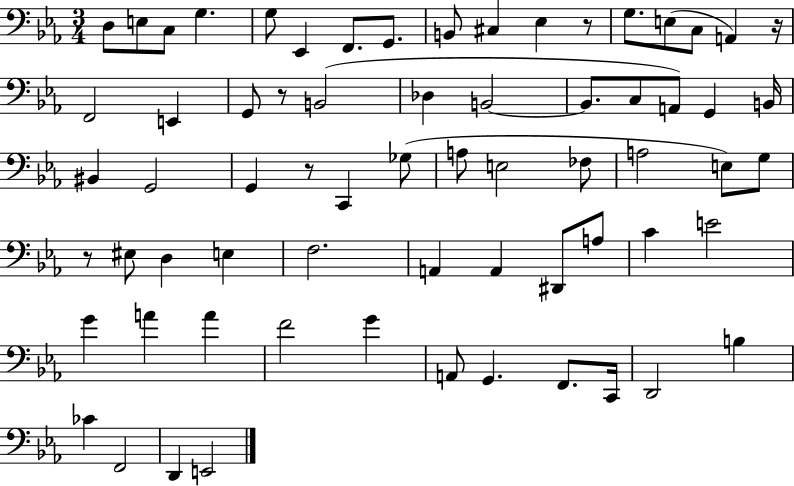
D3/e E3/e C3/e G3/q. G3/e Eb2/q F2/e. G2/e. B2/e C#3/q Eb3/q R/e G3/e. E3/e C3/e A2/q R/s F2/h E2/q G2/e R/e B2/h Db3/q B2/h B2/e. C3/e A2/e G2/q B2/s B#2/q G2/h G2/q R/e C2/q Gb3/e A3/e E3/h Fb3/e A3/h E3/e G3/e R/e E#3/e D3/q E3/q F3/h. A2/q A2/q D#2/e A3/e C4/q E4/h G4/q A4/q A4/q F4/h G4/q A2/e G2/q. F2/e. C2/s D2/h B3/q Cb4/q F2/h D2/q E2/h